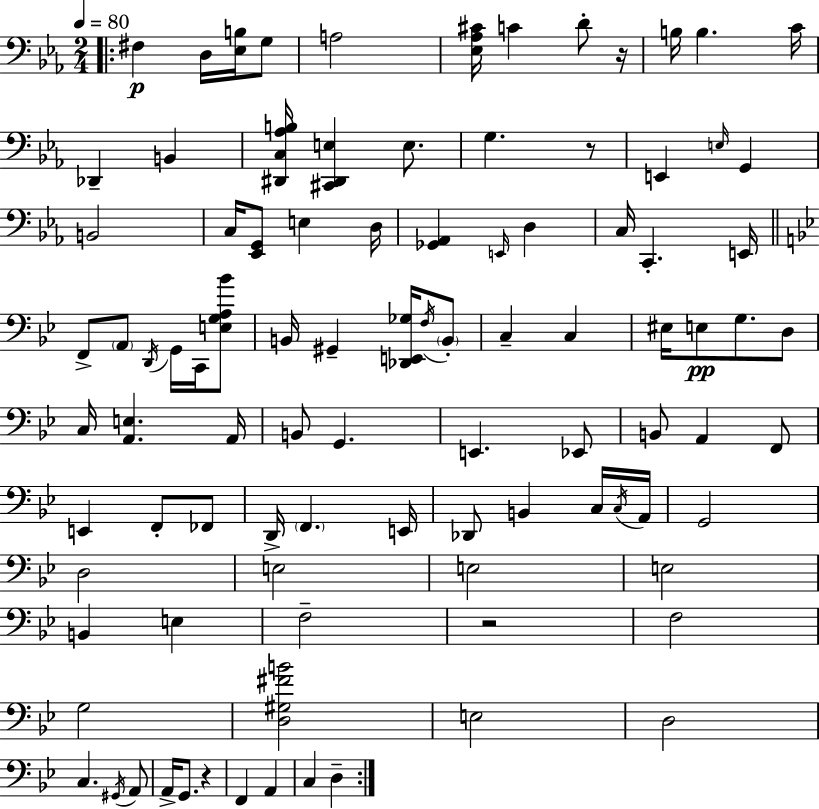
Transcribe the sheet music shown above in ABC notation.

X:1
T:
M:2/4
L:1/8
Q:1/4=80
K:Cm clef=bass
|: !p!^F,2 D,/2 [E,=B,]/2 G, | =A,4 | [E,A,^C]/2 =C2 .D z/2 | =B,/2 =B,3 C/2 |
!tenuto!_D,,2 =B,,2 | [^D,,C,A,=B,]/2 [^C,,^D,,=E,]2 =E,3/2 | G,3 z | =E,,2 {=E,/2} G,,2 |
=B,,4 | C,/2 [E,,G,,] =E,2 D,/2 | [_G,,A,,]2 {=E,,/2} D,2 | C,/2 .C,,3 =E,,/2 ||
K:Bb clef=bass
!accent!F,, A,, {/D,,/2} G,,/2 C,,/2 [=E,G,A,B] | =B,,/2 !tenuto!^G,,2 [_D,,=E,,_G,]/2 {/F,/2} .=B,, | !tenuto!C,2 C,2 | ^E,/2 !pp!=E, G,3/2 D, |
C,/2 [A,,=E,]3 A,,/2 | =B,, G,,3 | =E,,3 _E,, | =B,, A,,2 F,, |
=E,,2 .F,, _F,, | !accent!D,,/2 F,,3 =E,,/2 | _D,, =B,,2 C,/2 {/C,/2} A,,/2 | G,,4 |
D,4 | =E,4 | =E,4 | =E,4 |
=B,,2 =E,2 | !tenuto!F,4 | z4 | F,4 |
G,4 | [D,^G,^F=B]4 | =E,4 | D,4 |
C,3 {/^G,,/2} A,, | !accent!A,,/2 G,,3/2 z2 | F,,2 A,,2 | C,2 !tenuto!D,2 :|